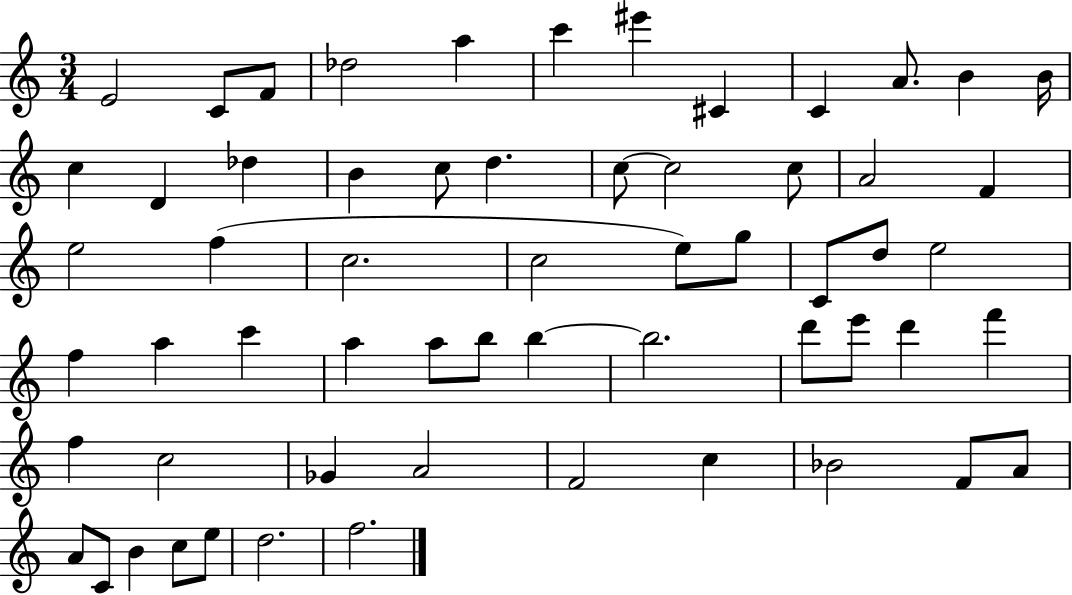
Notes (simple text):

E4/h C4/e F4/e Db5/h A5/q C6/q E#6/q C#4/q C4/q A4/e. B4/q B4/s C5/q D4/q Db5/q B4/q C5/e D5/q. C5/e C5/h C5/e A4/h F4/q E5/h F5/q C5/h. C5/h E5/e G5/e C4/e D5/e E5/h F5/q A5/q C6/q A5/q A5/e B5/e B5/q B5/h. D6/e E6/e D6/q F6/q F5/q C5/h Gb4/q A4/h F4/h C5/q Bb4/h F4/e A4/e A4/e C4/e B4/q C5/e E5/e D5/h. F5/h.